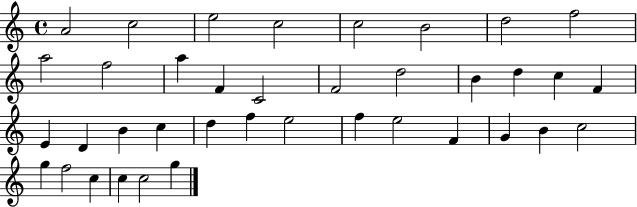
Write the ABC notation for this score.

X:1
T:
M:C
L:1/8
K:C
A4 c4 | e4 c4 | c4 B4 | d4 f4 |
a4 f4 | a2 F2 C4 | F4 d4 | B2 d2 c2 F2 |
E2 D2 B2 c2 | d2 f2 e4 | f2 e4 F2 | G2 B2 c4 |
g2 f4 c2 | c2 c4 g2 |]